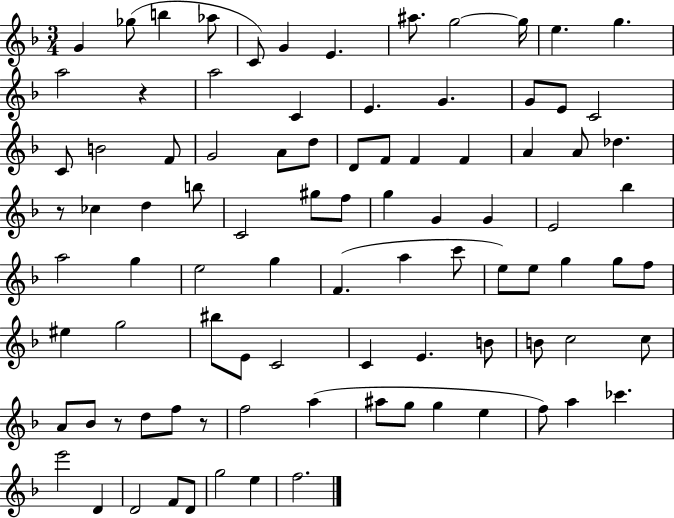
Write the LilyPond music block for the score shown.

{
  \clef treble
  \numericTimeSignature
  \time 3/4
  \key f \major
  g'4 ges''8( b''4 aes''8 | c'8) g'4 e'4. | ais''8. g''2~ g''16 | e''4. g''4. | \break a''2 r4 | a''2 c'4 | e'4. g'4. | g'8 e'8 c'2 | \break c'8 b'2 f'8 | g'2 a'8 d''8 | d'8 f'8 f'4 f'4 | a'4 a'8 des''4. | \break r8 ces''4 d''4 b''8 | c'2 gis''8 f''8 | g''4 g'4 g'4 | e'2 bes''4 | \break a''2 g''4 | e''2 g''4 | f'4.( a''4 c'''8 | e''8) e''8 g''4 g''8 f''8 | \break eis''4 g''2 | bis''8 e'8 c'2 | c'4 e'4. b'8 | b'8 c''2 c''8 | \break a'8 bes'8 r8 d''8 f''8 r8 | f''2 a''4( | ais''8 g''8 g''4 e''4 | f''8) a''4 ces'''4. | \break e'''2 d'4 | d'2 f'8 d'8 | g''2 e''4 | f''2. | \break \bar "|."
}